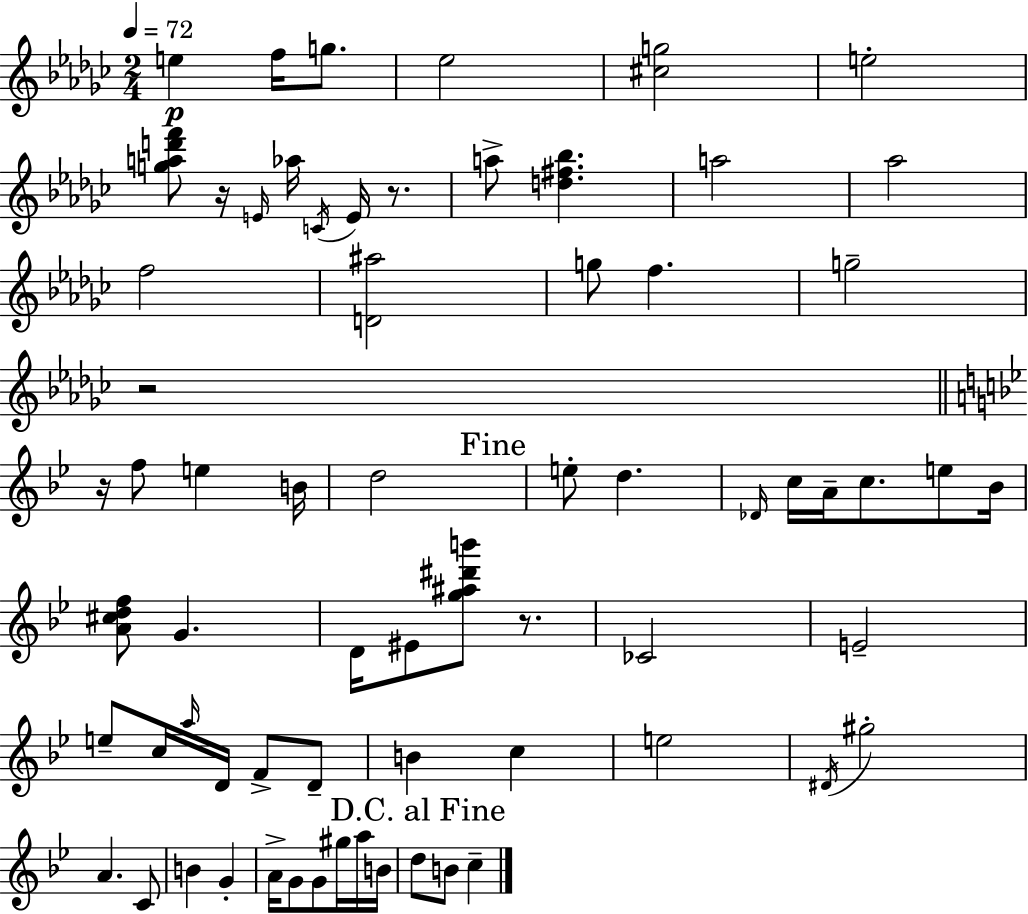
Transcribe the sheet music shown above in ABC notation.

X:1
T:
M:2/4
L:1/8
Q:1/4=72
K:Ebm
!p!=e2 f/2 =g3/2 | e4 | [^c=g]4 | .=e4 |
[=g=a=d'f'] z/2 {=E/2} _a/2 {/=C/2} =E/2 z3/2 | !accent!=a [=d^fb]3 | =a4 | a4 |
f4 | [=D^a]4 | =g f3 | !tenuto!=g4 |
z4 ||
K:Bb
z/2 f =e2 =B/2 | d4 "^Fine"| .=e d3 | {_D/2} c/2 !tenuto!A/2 c3/2 =e B/2 |
[A^cdf] G3 | D/2 ^E [g^a^d'=b'] z3/2 | _C4 | !tenuto!=E4 |
!tenuto!=e c/2 {a/2} D/2 !accent!F !tenuto!D | =B2 c2 | =e4 | {/^D/2} .^g4 |
A3 C | =B2 .G2 | !accent!A/2 G G ^g/2 a/2 =B/2 | d =B !tenuto!c2 "^D.C. al Fine"|]